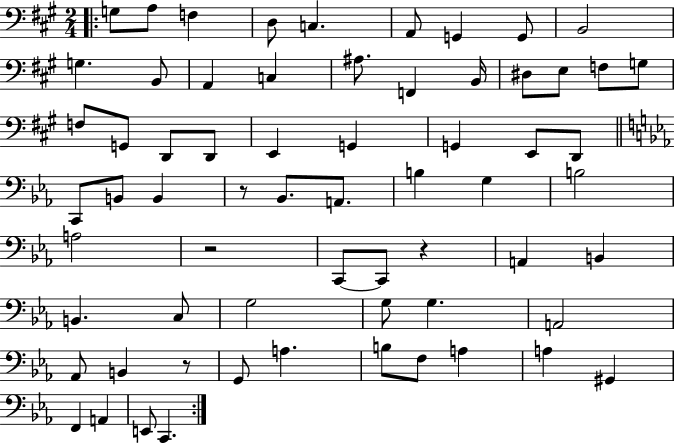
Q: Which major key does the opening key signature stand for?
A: A major